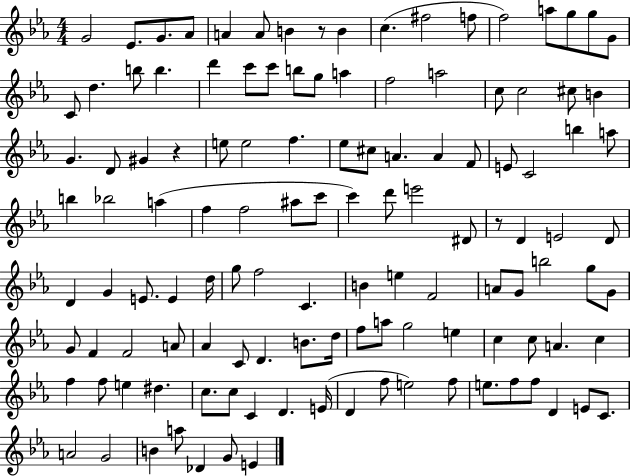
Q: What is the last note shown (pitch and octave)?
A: E4